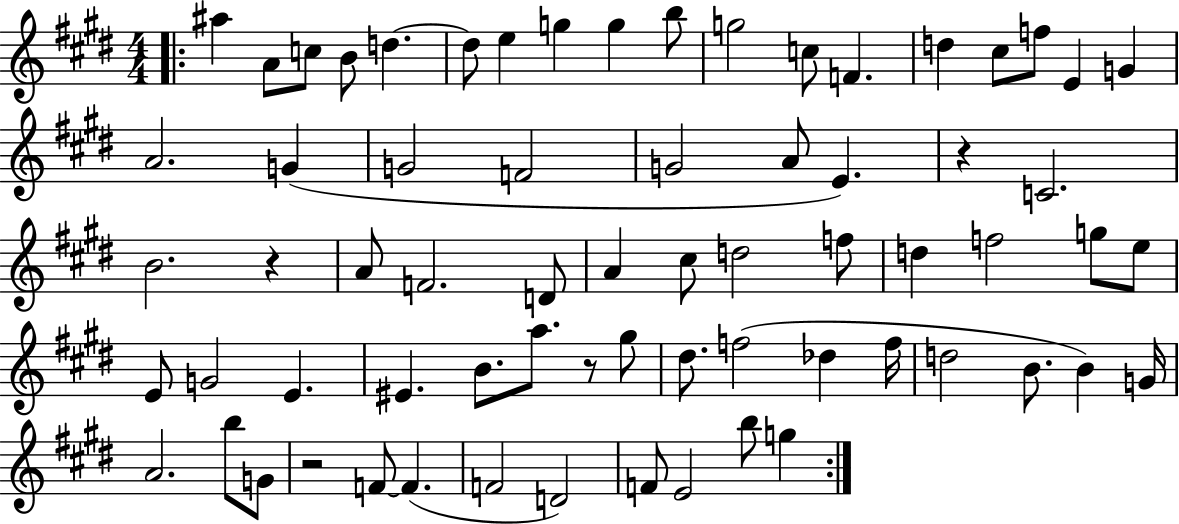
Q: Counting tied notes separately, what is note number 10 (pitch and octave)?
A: B5